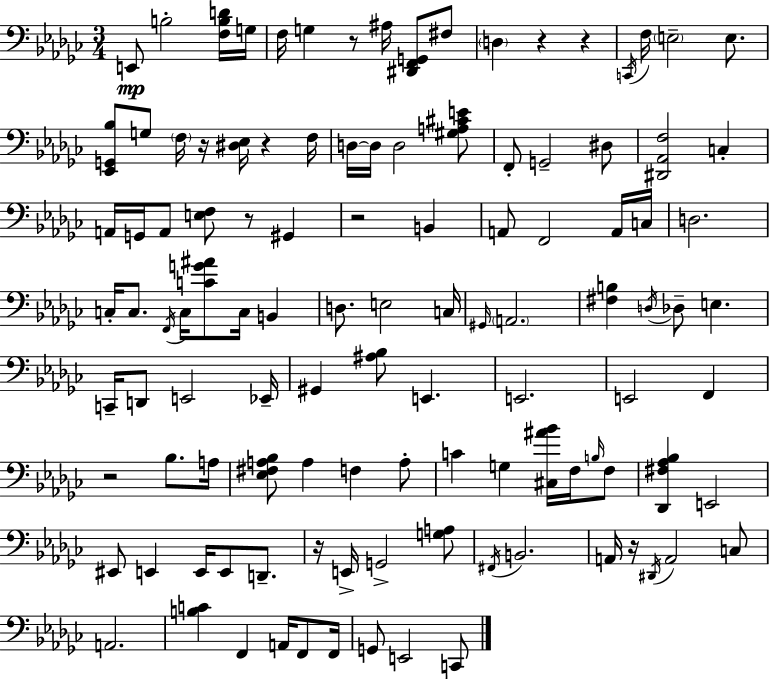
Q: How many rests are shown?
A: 10